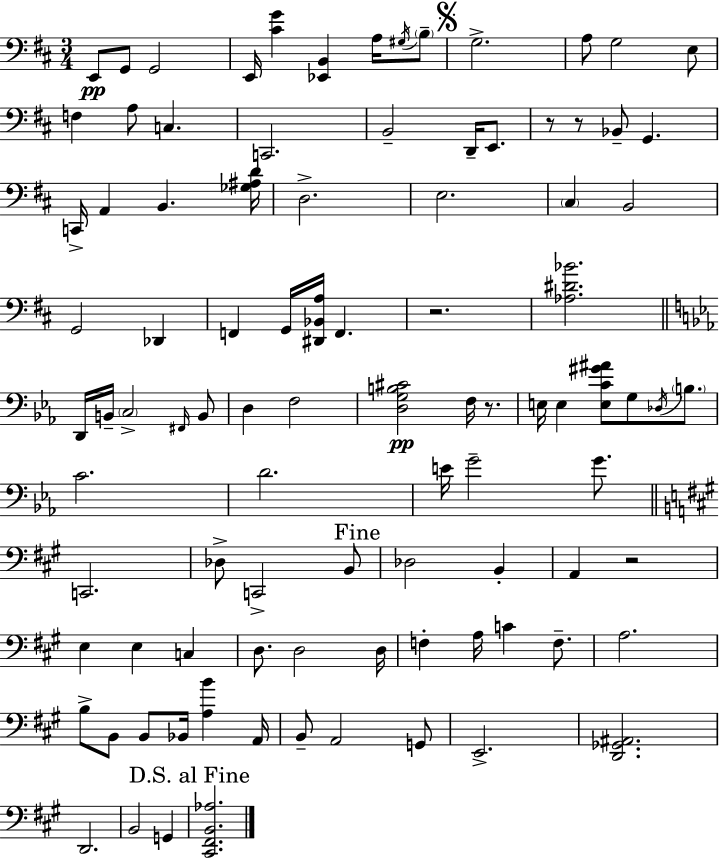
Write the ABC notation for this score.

X:1
T:
M:3/4
L:1/8
K:D clef=bass
!pp!E,, G,, G,,4 | E,,/2 [CG]2 [_E,,B,,]2 A,/2 {/^G,/2} !tenuto!B, !segno!| !accent!G,6 | A, G,4 E, |
=F,2 A, =C,3 | =C,,6 | !tenuto!B,,4 !tenuto!D,,/2 E,,3/2 | z z !tenuto!_B,, G,,3 |
!accent!=C,,/2 A,,2 B,,3 [_G,^A,D]/2 | !accent!D,6 | E,6 | C,2 B,,4 |
G,,4 _D,,2 | =F,,2 G,,/2 [^D,,_B,,A,]/2 =F,,3 | z6 | [_A,^D_B]6 ||
K:Cm clef=bass
D,,/2 !tenuto!=B,,/2 !accent!C,4 {^F,,/2} =B,, | D,2 F,4 | !pp![D,G,=B,^C]4 F,/2 z3/2 | =E,/2 =E,2 [=E,C^G^A] =G, {/_D,/2} =B,3/2 |
C6 | D6 | =E/2 !tenuto!G4 G3/2 ||
K:A clef=bass
=C,,6 | !accent!_D, !accent!=C,,4 B,, "^Fine"| _D,4 .B,,2 | A,,2 z4 |
E,2 E,2 =C,2 | D,3/2 D,4 D,/2 | .=F,2 A,/2 =C2 !tenuto!=F,3/2 | A,6 |
!accent!B, B,, B,, _B,,/2 [A,=B]2 A,,/2 | !tenuto!B,, A,,4 =G,, | !accent!E,,6 | [D,,_G,,^A,,]6 |
D,,6 | B,,4 =G,,2 | [C,,F,,B,,_A,]6 "^D.S. al Fine"|]